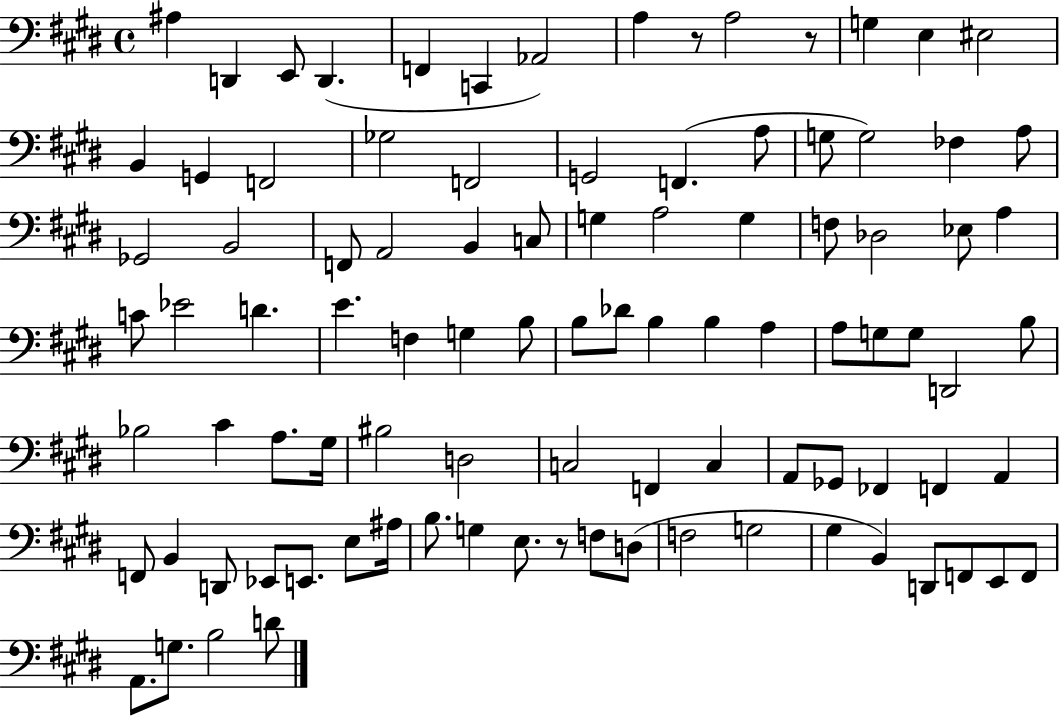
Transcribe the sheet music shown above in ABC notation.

X:1
T:
M:C
L:1/8
K:E clef=bass
^A,2 =D,,2 E,, (=D,,3 | =F,,2 =C,,2 _A,,4) | A,2 z A,4 z | =G,2 E,2 ^E,4 |
B,,2 =G,,2 =F,,4 | _G,4 =F,,4 | =G,,4 (=F,,3 A, | =G, =G,4) _F,2 A, |
_G,,4 B,,4 | =F,, A,,4 B,,2 =C, | =G,2 A,4 =G,2 | =F, _D,4 _E, A,2 |
=C _E4 =D3 | E3 =F,2 =G,2 B, | B, _D B,2 B,2 A,2 | A, =G, =G, =D,,4 B, |
_B,4 C2 A,3/2 G,/2 | ^B,4 =D,4 | =C,4 =F,,2 =C,2 | A,, _G,, _F,,2 =F,,2 A,,2 |
=F,, B,,2 =D,, _E,, =E,,3/2 =E, ^A,/2 | B,3/2 =G,2 E,3/2 z =F, (=D, | =F,4 =G,4 | G,2 B,,2) =D,, =F,, E,, =F,, |
A,,3/2 =G,3/2 B,4 =D |]